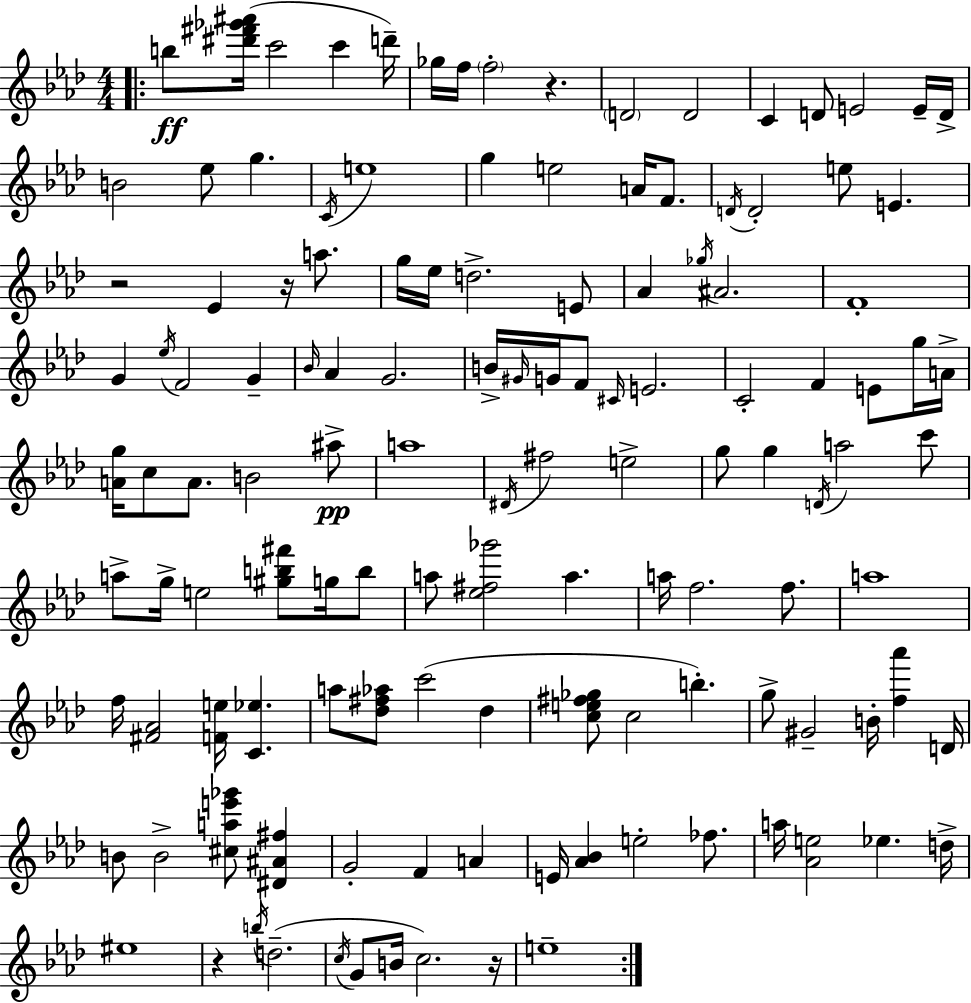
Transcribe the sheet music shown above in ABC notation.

X:1
T:
M:4/4
L:1/8
K:Ab
|: !ff!=b ([^d'^f'_g'^a']/2 c'4 c'2 !tenuto!=d'/2) | _g/2 f/2 .f4 z3 | =D4 =D4 | C2 =D =E4 !tenuto!=E/2 !accent!=D/2 |
=B4 e g3 | {/C/2} =e8 | g2 =e4 =A/2 F3/2 | {/=D/2} .=D4 =e =E3 |
z4 E2 z/2 =a3/2 | g/2 e/2 !accent!=d6 =E | A2 {/_g/2} ^A6 | .F8 |
G2 {/e/2} F4 !tenuto!G2 | {B/2} A2 G6 | !accent!=B/2 {^G/2} =G/2 F {^C/2} =E6 | .C4 F2 =E g/2 !accent!=A/2 |
[=Ag]/2 c =A3/2 =B4 !pp!!accent!^a | =a8 | {/^D/2} ^f4 !accent!=e4 | g g2 {/=D/2} =a4 c' |
!accent!=a !accent!g/2 =e4 [^g=b^f'] =g/2 =b | =a [e^f_g']4 =a3 | =a/2 f6 f3/2 | =a8 |
f/2 [^FA]4 [=F=e]/2 [C_e]3 | =a [d^f_a] (c'4 d2 | [c=e^f_g] c4 .=b3) | !accent!g !tenuto!^G4 .=B/2 [fa']2 =D/2 |
=B !accent!=B4 [^c=a=e'_g'] [^D^A^f]2 | .G4 F2 =A2 | =E/2 [AB]2 .=e4 _f3/2 | =a/2 [_A=e]4 _e3 !accent!=d/2 |
^e8 | z2 {/=b/2} (!tenuto!=d6 | {/c/2} G =B/2 c6) z/2 | !tenuto!=e8 :|